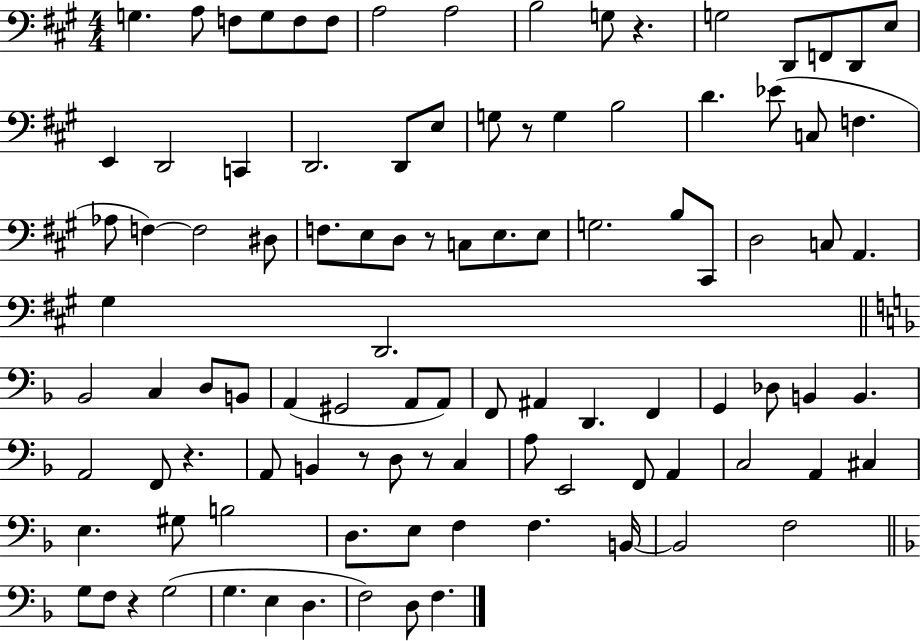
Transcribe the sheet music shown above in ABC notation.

X:1
T:
M:4/4
L:1/8
K:A clef=bass
=G,3 A, =F, =G, =F, =F, | A,4 A,4 | B,4 =G, z3 | =G,4 D,, =F,, D,, E, |
E,,2 D,,4 =C,,2 | D,,6 D,, E, | =G, z =G,2 B,4 | D3 (_E =C, =F,3 |
_A, =F,2-) =F,4 ^D, | =F,3/2 E, D, z =C, E,3/2 E, | =G,6 B, C,, | D,4 =C, A,,3 |
G,2 D,,6 ||
K:Dm clef=bass
B,,4 C,2 D, =B,, | (A,,2 ^G,,4 A,, A,,) | F,, ^A,,2 D,,3 F,,2 | G,,2 _D, =B,,2 =B,,3 |
A,,4 F,, z3 | A,, =B,,2 z D, z C,2 | A, E,,4 F,, A,,2 | C,4 A,,2 ^C,2 |
E,3 ^G, =B,4 | D,3/2 E, F,2 F,3 =B,,/2- | =B,,4 F,4 ||
K:Dm clef=bass
G, F, z2 (G,4 | G,3 E,2 D,3 | F,4) D, F,3 |]